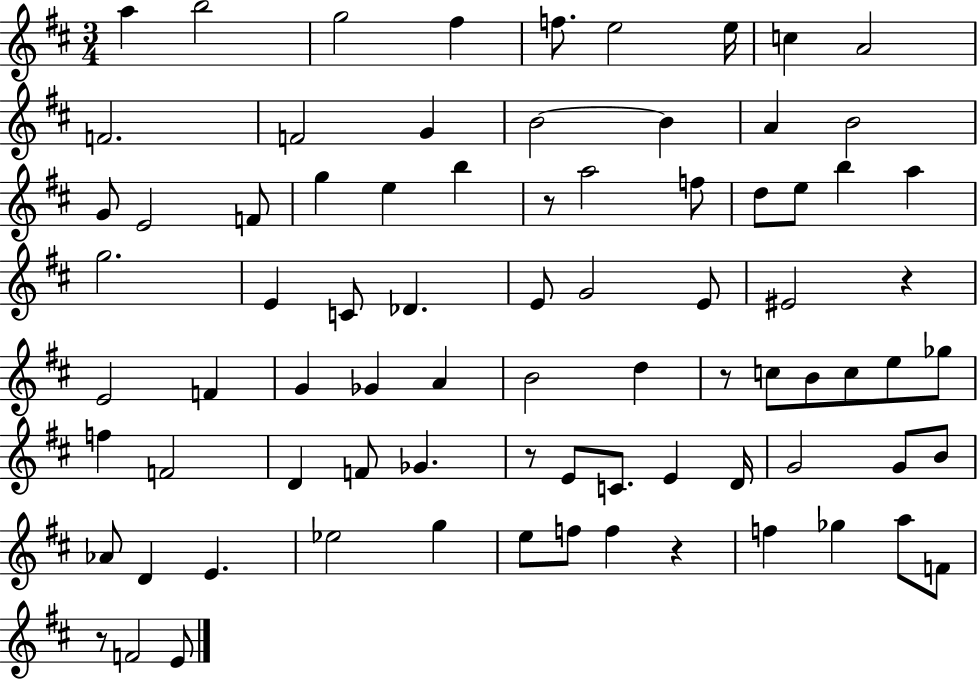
{
  \clef treble
  \numericTimeSignature
  \time 3/4
  \key d \major
  a''4 b''2 | g''2 fis''4 | f''8. e''2 e''16 | c''4 a'2 | \break f'2. | f'2 g'4 | b'2~ b'4 | a'4 b'2 | \break g'8 e'2 f'8 | g''4 e''4 b''4 | r8 a''2 f''8 | d''8 e''8 b''4 a''4 | \break g''2. | e'4 c'8 des'4. | e'8 g'2 e'8 | eis'2 r4 | \break e'2 f'4 | g'4 ges'4 a'4 | b'2 d''4 | r8 c''8 b'8 c''8 e''8 ges''8 | \break f''4 f'2 | d'4 f'8 ges'4. | r8 e'8 c'8. e'4 d'16 | g'2 g'8 b'8 | \break aes'8 d'4 e'4. | ees''2 g''4 | e''8 f''8 f''4 r4 | f''4 ges''4 a''8 f'8 | \break r8 f'2 e'8 | \bar "|."
}